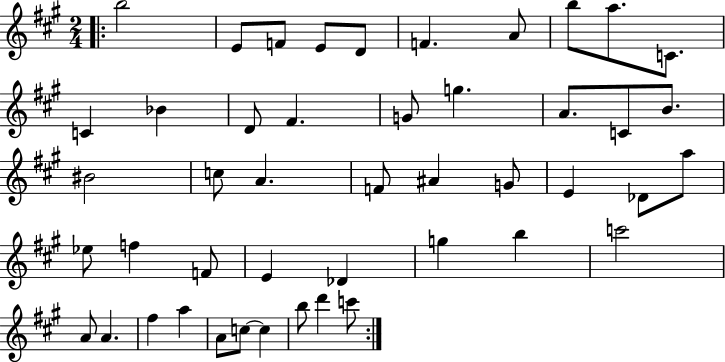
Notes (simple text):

B5/h E4/e F4/e E4/e D4/e F4/q. A4/e B5/e A5/e. C4/e. C4/q Bb4/q D4/e F#4/q. G4/e G5/q. A4/e. C4/e B4/e. B#4/h C5/e A4/q. F4/e A#4/q G4/e E4/q Db4/e A5/e Eb5/e F5/q F4/e E4/q Db4/q G5/q B5/q C6/h A4/e A4/q. F#5/q A5/q A4/e C5/e C5/q B5/e D6/q C6/e